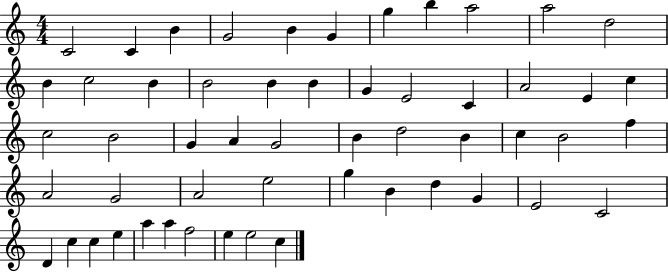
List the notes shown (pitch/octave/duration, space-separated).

C4/h C4/q B4/q G4/h B4/q G4/q G5/q B5/q A5/h A5/h D5/h B4/q C5/h B4/q B4/h B4/q B4/q G4/q E4/h C4/q A4/h E4/q C5/q C5/h B4/h G4/q A4/q G4/h B4/q D5/h B4/q C5/q B4/h F5/q A4/h G4/h A4/h E5/h G5/q B4/q D5/q G4/q E4/h C4/h D4/q C5/q C5/q E5/q A5/q A5/q F5/h E5/q E5/h C5/q